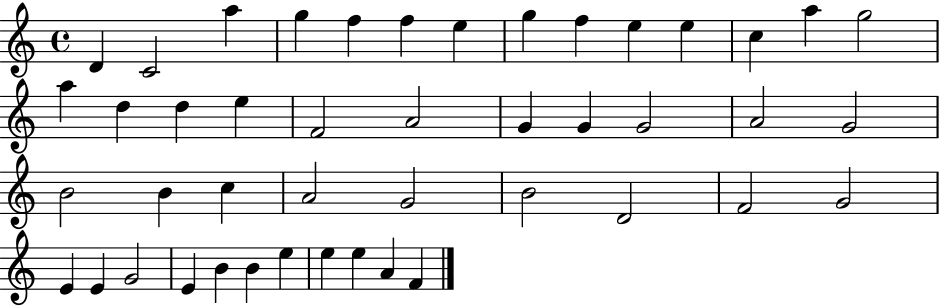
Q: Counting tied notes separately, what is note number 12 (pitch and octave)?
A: C5